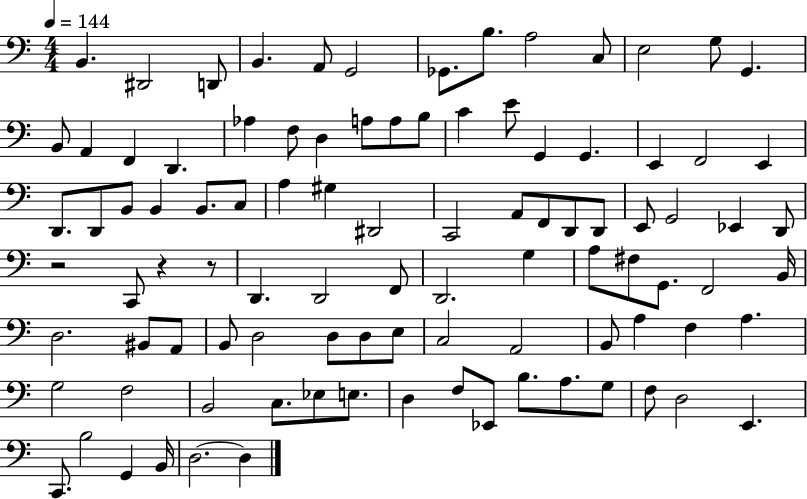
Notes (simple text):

B2/q. D#2/h D2/e B2/q. A2/e G2/h Gb2/e. B3/e. A3/h C3/e E3/h G3/e G2/q. B2/e A2/q F2/q D2/q. Ab3/q F3/e D3/q A3/e A3/e B3/e C4/q E4/e G2/q G2/q. E2/q F2/h E2/q D2/e. D2/e B2/e B2/q B2/e. C3/e A3/q G#3/q D#2/h C2/h A2/e F2/e D2/e D2/e E2/e G2/h Eb2/q D2/e R/h C2/e R/q R/e D2/q. D2/h F2/e D2/h. G3/q A3/e F#3/e G2/e. F2/h B2/s D3/h. B#2/e A2/e B2/e D3/h D3/e D3/e E3/e C3/h A2/h B2/e A3/q F3/q A3/q. G3/h F3/h B2/h C3/e. Eb3/e E3/e. D3/q F3/e Eb2/e B3/e. A3/e. G3/e F3/e D3/h E2/q. C2/e. B3/h G2/q B2/s D3/h. D3/q